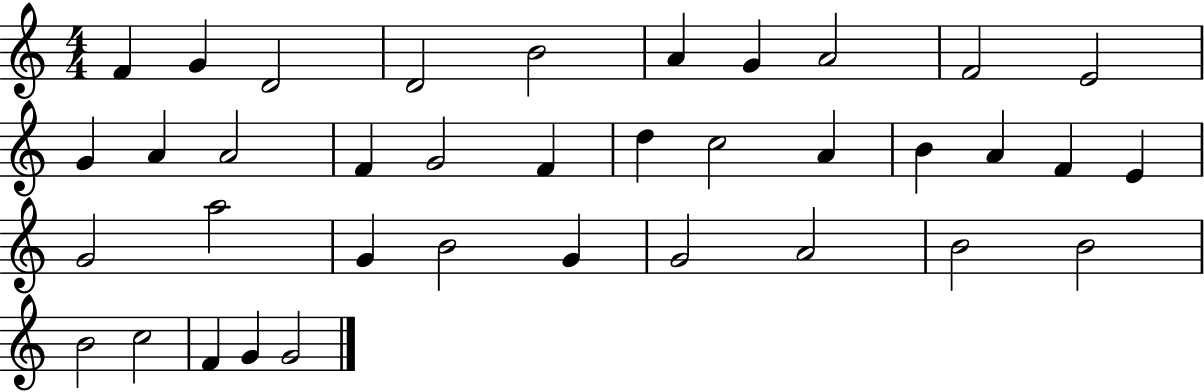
{
  \clef treble
  \numericTimeSignature
  \time 4/4
  \key c \major
  f'4 g'4 d'2 | d'2 b'2 | a'4 g'4 a'2 | f'2 e'2 | \break g'4 a'4 a'2 | f'4 g'2 f'4 | d''4 c''2 a'4 | b'4 a'4 f'4 e'4 | \break g'2 a''2 | g'4 b'2 g'4 | g'2 a'2 | b'2 b'2 | \break b'2 c''2 | f'4 g'4 g'2 | \bar "|."
}